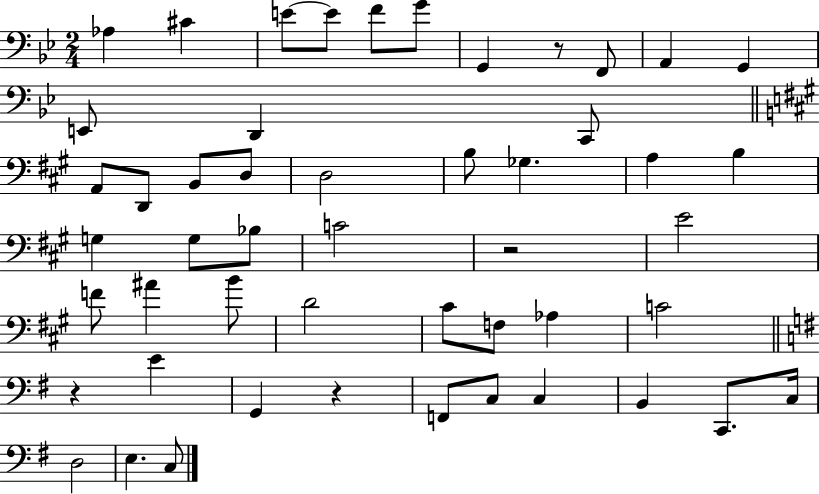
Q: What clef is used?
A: bass